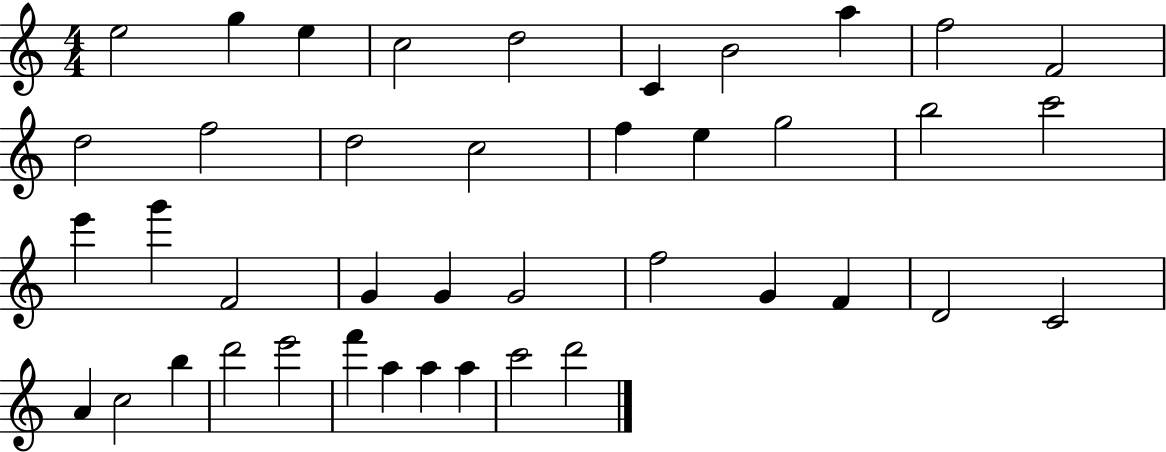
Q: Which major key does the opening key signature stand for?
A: C major